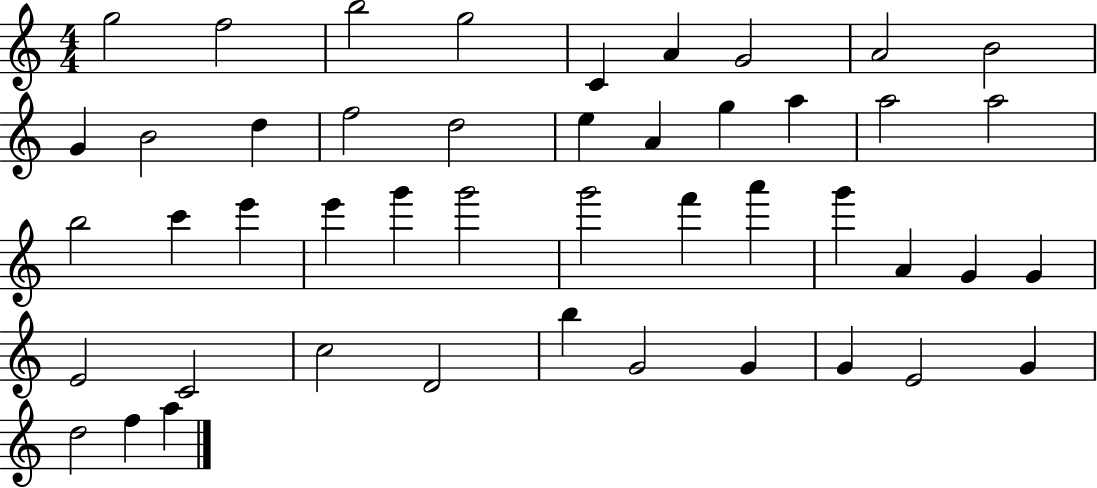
{
  \clef treble
  \numericTimeSignature
  \time 4/4
  \key c \major
  g''2 f''2 | b''2 g''2 | c'4 a'4 g'2 | a'2 b'2 | \break g'4 b'2 d''4 | f''2 d''2 | e''4 a'4 g''4 a''4 | a''2 a''2 | \break b''2 c'''4 e'''4 | e'''4 g'''4 g'''2 | g'''2 f'''4 a'''4 | g'''4 a'4 g'4 g'4 | \break e'2 c'2 | c''2 d'2 | b''4 g'2 g'4 | g'4 e'2 g'4 | \break d''2 f''4 a''4 | \bar "|."
}